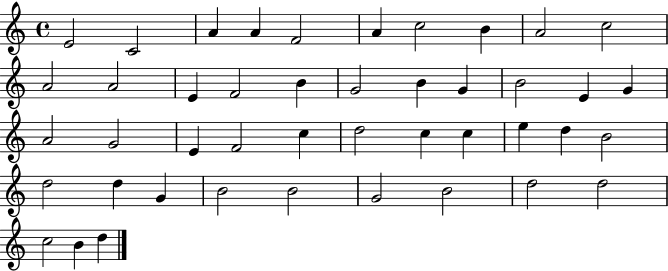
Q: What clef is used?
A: treble